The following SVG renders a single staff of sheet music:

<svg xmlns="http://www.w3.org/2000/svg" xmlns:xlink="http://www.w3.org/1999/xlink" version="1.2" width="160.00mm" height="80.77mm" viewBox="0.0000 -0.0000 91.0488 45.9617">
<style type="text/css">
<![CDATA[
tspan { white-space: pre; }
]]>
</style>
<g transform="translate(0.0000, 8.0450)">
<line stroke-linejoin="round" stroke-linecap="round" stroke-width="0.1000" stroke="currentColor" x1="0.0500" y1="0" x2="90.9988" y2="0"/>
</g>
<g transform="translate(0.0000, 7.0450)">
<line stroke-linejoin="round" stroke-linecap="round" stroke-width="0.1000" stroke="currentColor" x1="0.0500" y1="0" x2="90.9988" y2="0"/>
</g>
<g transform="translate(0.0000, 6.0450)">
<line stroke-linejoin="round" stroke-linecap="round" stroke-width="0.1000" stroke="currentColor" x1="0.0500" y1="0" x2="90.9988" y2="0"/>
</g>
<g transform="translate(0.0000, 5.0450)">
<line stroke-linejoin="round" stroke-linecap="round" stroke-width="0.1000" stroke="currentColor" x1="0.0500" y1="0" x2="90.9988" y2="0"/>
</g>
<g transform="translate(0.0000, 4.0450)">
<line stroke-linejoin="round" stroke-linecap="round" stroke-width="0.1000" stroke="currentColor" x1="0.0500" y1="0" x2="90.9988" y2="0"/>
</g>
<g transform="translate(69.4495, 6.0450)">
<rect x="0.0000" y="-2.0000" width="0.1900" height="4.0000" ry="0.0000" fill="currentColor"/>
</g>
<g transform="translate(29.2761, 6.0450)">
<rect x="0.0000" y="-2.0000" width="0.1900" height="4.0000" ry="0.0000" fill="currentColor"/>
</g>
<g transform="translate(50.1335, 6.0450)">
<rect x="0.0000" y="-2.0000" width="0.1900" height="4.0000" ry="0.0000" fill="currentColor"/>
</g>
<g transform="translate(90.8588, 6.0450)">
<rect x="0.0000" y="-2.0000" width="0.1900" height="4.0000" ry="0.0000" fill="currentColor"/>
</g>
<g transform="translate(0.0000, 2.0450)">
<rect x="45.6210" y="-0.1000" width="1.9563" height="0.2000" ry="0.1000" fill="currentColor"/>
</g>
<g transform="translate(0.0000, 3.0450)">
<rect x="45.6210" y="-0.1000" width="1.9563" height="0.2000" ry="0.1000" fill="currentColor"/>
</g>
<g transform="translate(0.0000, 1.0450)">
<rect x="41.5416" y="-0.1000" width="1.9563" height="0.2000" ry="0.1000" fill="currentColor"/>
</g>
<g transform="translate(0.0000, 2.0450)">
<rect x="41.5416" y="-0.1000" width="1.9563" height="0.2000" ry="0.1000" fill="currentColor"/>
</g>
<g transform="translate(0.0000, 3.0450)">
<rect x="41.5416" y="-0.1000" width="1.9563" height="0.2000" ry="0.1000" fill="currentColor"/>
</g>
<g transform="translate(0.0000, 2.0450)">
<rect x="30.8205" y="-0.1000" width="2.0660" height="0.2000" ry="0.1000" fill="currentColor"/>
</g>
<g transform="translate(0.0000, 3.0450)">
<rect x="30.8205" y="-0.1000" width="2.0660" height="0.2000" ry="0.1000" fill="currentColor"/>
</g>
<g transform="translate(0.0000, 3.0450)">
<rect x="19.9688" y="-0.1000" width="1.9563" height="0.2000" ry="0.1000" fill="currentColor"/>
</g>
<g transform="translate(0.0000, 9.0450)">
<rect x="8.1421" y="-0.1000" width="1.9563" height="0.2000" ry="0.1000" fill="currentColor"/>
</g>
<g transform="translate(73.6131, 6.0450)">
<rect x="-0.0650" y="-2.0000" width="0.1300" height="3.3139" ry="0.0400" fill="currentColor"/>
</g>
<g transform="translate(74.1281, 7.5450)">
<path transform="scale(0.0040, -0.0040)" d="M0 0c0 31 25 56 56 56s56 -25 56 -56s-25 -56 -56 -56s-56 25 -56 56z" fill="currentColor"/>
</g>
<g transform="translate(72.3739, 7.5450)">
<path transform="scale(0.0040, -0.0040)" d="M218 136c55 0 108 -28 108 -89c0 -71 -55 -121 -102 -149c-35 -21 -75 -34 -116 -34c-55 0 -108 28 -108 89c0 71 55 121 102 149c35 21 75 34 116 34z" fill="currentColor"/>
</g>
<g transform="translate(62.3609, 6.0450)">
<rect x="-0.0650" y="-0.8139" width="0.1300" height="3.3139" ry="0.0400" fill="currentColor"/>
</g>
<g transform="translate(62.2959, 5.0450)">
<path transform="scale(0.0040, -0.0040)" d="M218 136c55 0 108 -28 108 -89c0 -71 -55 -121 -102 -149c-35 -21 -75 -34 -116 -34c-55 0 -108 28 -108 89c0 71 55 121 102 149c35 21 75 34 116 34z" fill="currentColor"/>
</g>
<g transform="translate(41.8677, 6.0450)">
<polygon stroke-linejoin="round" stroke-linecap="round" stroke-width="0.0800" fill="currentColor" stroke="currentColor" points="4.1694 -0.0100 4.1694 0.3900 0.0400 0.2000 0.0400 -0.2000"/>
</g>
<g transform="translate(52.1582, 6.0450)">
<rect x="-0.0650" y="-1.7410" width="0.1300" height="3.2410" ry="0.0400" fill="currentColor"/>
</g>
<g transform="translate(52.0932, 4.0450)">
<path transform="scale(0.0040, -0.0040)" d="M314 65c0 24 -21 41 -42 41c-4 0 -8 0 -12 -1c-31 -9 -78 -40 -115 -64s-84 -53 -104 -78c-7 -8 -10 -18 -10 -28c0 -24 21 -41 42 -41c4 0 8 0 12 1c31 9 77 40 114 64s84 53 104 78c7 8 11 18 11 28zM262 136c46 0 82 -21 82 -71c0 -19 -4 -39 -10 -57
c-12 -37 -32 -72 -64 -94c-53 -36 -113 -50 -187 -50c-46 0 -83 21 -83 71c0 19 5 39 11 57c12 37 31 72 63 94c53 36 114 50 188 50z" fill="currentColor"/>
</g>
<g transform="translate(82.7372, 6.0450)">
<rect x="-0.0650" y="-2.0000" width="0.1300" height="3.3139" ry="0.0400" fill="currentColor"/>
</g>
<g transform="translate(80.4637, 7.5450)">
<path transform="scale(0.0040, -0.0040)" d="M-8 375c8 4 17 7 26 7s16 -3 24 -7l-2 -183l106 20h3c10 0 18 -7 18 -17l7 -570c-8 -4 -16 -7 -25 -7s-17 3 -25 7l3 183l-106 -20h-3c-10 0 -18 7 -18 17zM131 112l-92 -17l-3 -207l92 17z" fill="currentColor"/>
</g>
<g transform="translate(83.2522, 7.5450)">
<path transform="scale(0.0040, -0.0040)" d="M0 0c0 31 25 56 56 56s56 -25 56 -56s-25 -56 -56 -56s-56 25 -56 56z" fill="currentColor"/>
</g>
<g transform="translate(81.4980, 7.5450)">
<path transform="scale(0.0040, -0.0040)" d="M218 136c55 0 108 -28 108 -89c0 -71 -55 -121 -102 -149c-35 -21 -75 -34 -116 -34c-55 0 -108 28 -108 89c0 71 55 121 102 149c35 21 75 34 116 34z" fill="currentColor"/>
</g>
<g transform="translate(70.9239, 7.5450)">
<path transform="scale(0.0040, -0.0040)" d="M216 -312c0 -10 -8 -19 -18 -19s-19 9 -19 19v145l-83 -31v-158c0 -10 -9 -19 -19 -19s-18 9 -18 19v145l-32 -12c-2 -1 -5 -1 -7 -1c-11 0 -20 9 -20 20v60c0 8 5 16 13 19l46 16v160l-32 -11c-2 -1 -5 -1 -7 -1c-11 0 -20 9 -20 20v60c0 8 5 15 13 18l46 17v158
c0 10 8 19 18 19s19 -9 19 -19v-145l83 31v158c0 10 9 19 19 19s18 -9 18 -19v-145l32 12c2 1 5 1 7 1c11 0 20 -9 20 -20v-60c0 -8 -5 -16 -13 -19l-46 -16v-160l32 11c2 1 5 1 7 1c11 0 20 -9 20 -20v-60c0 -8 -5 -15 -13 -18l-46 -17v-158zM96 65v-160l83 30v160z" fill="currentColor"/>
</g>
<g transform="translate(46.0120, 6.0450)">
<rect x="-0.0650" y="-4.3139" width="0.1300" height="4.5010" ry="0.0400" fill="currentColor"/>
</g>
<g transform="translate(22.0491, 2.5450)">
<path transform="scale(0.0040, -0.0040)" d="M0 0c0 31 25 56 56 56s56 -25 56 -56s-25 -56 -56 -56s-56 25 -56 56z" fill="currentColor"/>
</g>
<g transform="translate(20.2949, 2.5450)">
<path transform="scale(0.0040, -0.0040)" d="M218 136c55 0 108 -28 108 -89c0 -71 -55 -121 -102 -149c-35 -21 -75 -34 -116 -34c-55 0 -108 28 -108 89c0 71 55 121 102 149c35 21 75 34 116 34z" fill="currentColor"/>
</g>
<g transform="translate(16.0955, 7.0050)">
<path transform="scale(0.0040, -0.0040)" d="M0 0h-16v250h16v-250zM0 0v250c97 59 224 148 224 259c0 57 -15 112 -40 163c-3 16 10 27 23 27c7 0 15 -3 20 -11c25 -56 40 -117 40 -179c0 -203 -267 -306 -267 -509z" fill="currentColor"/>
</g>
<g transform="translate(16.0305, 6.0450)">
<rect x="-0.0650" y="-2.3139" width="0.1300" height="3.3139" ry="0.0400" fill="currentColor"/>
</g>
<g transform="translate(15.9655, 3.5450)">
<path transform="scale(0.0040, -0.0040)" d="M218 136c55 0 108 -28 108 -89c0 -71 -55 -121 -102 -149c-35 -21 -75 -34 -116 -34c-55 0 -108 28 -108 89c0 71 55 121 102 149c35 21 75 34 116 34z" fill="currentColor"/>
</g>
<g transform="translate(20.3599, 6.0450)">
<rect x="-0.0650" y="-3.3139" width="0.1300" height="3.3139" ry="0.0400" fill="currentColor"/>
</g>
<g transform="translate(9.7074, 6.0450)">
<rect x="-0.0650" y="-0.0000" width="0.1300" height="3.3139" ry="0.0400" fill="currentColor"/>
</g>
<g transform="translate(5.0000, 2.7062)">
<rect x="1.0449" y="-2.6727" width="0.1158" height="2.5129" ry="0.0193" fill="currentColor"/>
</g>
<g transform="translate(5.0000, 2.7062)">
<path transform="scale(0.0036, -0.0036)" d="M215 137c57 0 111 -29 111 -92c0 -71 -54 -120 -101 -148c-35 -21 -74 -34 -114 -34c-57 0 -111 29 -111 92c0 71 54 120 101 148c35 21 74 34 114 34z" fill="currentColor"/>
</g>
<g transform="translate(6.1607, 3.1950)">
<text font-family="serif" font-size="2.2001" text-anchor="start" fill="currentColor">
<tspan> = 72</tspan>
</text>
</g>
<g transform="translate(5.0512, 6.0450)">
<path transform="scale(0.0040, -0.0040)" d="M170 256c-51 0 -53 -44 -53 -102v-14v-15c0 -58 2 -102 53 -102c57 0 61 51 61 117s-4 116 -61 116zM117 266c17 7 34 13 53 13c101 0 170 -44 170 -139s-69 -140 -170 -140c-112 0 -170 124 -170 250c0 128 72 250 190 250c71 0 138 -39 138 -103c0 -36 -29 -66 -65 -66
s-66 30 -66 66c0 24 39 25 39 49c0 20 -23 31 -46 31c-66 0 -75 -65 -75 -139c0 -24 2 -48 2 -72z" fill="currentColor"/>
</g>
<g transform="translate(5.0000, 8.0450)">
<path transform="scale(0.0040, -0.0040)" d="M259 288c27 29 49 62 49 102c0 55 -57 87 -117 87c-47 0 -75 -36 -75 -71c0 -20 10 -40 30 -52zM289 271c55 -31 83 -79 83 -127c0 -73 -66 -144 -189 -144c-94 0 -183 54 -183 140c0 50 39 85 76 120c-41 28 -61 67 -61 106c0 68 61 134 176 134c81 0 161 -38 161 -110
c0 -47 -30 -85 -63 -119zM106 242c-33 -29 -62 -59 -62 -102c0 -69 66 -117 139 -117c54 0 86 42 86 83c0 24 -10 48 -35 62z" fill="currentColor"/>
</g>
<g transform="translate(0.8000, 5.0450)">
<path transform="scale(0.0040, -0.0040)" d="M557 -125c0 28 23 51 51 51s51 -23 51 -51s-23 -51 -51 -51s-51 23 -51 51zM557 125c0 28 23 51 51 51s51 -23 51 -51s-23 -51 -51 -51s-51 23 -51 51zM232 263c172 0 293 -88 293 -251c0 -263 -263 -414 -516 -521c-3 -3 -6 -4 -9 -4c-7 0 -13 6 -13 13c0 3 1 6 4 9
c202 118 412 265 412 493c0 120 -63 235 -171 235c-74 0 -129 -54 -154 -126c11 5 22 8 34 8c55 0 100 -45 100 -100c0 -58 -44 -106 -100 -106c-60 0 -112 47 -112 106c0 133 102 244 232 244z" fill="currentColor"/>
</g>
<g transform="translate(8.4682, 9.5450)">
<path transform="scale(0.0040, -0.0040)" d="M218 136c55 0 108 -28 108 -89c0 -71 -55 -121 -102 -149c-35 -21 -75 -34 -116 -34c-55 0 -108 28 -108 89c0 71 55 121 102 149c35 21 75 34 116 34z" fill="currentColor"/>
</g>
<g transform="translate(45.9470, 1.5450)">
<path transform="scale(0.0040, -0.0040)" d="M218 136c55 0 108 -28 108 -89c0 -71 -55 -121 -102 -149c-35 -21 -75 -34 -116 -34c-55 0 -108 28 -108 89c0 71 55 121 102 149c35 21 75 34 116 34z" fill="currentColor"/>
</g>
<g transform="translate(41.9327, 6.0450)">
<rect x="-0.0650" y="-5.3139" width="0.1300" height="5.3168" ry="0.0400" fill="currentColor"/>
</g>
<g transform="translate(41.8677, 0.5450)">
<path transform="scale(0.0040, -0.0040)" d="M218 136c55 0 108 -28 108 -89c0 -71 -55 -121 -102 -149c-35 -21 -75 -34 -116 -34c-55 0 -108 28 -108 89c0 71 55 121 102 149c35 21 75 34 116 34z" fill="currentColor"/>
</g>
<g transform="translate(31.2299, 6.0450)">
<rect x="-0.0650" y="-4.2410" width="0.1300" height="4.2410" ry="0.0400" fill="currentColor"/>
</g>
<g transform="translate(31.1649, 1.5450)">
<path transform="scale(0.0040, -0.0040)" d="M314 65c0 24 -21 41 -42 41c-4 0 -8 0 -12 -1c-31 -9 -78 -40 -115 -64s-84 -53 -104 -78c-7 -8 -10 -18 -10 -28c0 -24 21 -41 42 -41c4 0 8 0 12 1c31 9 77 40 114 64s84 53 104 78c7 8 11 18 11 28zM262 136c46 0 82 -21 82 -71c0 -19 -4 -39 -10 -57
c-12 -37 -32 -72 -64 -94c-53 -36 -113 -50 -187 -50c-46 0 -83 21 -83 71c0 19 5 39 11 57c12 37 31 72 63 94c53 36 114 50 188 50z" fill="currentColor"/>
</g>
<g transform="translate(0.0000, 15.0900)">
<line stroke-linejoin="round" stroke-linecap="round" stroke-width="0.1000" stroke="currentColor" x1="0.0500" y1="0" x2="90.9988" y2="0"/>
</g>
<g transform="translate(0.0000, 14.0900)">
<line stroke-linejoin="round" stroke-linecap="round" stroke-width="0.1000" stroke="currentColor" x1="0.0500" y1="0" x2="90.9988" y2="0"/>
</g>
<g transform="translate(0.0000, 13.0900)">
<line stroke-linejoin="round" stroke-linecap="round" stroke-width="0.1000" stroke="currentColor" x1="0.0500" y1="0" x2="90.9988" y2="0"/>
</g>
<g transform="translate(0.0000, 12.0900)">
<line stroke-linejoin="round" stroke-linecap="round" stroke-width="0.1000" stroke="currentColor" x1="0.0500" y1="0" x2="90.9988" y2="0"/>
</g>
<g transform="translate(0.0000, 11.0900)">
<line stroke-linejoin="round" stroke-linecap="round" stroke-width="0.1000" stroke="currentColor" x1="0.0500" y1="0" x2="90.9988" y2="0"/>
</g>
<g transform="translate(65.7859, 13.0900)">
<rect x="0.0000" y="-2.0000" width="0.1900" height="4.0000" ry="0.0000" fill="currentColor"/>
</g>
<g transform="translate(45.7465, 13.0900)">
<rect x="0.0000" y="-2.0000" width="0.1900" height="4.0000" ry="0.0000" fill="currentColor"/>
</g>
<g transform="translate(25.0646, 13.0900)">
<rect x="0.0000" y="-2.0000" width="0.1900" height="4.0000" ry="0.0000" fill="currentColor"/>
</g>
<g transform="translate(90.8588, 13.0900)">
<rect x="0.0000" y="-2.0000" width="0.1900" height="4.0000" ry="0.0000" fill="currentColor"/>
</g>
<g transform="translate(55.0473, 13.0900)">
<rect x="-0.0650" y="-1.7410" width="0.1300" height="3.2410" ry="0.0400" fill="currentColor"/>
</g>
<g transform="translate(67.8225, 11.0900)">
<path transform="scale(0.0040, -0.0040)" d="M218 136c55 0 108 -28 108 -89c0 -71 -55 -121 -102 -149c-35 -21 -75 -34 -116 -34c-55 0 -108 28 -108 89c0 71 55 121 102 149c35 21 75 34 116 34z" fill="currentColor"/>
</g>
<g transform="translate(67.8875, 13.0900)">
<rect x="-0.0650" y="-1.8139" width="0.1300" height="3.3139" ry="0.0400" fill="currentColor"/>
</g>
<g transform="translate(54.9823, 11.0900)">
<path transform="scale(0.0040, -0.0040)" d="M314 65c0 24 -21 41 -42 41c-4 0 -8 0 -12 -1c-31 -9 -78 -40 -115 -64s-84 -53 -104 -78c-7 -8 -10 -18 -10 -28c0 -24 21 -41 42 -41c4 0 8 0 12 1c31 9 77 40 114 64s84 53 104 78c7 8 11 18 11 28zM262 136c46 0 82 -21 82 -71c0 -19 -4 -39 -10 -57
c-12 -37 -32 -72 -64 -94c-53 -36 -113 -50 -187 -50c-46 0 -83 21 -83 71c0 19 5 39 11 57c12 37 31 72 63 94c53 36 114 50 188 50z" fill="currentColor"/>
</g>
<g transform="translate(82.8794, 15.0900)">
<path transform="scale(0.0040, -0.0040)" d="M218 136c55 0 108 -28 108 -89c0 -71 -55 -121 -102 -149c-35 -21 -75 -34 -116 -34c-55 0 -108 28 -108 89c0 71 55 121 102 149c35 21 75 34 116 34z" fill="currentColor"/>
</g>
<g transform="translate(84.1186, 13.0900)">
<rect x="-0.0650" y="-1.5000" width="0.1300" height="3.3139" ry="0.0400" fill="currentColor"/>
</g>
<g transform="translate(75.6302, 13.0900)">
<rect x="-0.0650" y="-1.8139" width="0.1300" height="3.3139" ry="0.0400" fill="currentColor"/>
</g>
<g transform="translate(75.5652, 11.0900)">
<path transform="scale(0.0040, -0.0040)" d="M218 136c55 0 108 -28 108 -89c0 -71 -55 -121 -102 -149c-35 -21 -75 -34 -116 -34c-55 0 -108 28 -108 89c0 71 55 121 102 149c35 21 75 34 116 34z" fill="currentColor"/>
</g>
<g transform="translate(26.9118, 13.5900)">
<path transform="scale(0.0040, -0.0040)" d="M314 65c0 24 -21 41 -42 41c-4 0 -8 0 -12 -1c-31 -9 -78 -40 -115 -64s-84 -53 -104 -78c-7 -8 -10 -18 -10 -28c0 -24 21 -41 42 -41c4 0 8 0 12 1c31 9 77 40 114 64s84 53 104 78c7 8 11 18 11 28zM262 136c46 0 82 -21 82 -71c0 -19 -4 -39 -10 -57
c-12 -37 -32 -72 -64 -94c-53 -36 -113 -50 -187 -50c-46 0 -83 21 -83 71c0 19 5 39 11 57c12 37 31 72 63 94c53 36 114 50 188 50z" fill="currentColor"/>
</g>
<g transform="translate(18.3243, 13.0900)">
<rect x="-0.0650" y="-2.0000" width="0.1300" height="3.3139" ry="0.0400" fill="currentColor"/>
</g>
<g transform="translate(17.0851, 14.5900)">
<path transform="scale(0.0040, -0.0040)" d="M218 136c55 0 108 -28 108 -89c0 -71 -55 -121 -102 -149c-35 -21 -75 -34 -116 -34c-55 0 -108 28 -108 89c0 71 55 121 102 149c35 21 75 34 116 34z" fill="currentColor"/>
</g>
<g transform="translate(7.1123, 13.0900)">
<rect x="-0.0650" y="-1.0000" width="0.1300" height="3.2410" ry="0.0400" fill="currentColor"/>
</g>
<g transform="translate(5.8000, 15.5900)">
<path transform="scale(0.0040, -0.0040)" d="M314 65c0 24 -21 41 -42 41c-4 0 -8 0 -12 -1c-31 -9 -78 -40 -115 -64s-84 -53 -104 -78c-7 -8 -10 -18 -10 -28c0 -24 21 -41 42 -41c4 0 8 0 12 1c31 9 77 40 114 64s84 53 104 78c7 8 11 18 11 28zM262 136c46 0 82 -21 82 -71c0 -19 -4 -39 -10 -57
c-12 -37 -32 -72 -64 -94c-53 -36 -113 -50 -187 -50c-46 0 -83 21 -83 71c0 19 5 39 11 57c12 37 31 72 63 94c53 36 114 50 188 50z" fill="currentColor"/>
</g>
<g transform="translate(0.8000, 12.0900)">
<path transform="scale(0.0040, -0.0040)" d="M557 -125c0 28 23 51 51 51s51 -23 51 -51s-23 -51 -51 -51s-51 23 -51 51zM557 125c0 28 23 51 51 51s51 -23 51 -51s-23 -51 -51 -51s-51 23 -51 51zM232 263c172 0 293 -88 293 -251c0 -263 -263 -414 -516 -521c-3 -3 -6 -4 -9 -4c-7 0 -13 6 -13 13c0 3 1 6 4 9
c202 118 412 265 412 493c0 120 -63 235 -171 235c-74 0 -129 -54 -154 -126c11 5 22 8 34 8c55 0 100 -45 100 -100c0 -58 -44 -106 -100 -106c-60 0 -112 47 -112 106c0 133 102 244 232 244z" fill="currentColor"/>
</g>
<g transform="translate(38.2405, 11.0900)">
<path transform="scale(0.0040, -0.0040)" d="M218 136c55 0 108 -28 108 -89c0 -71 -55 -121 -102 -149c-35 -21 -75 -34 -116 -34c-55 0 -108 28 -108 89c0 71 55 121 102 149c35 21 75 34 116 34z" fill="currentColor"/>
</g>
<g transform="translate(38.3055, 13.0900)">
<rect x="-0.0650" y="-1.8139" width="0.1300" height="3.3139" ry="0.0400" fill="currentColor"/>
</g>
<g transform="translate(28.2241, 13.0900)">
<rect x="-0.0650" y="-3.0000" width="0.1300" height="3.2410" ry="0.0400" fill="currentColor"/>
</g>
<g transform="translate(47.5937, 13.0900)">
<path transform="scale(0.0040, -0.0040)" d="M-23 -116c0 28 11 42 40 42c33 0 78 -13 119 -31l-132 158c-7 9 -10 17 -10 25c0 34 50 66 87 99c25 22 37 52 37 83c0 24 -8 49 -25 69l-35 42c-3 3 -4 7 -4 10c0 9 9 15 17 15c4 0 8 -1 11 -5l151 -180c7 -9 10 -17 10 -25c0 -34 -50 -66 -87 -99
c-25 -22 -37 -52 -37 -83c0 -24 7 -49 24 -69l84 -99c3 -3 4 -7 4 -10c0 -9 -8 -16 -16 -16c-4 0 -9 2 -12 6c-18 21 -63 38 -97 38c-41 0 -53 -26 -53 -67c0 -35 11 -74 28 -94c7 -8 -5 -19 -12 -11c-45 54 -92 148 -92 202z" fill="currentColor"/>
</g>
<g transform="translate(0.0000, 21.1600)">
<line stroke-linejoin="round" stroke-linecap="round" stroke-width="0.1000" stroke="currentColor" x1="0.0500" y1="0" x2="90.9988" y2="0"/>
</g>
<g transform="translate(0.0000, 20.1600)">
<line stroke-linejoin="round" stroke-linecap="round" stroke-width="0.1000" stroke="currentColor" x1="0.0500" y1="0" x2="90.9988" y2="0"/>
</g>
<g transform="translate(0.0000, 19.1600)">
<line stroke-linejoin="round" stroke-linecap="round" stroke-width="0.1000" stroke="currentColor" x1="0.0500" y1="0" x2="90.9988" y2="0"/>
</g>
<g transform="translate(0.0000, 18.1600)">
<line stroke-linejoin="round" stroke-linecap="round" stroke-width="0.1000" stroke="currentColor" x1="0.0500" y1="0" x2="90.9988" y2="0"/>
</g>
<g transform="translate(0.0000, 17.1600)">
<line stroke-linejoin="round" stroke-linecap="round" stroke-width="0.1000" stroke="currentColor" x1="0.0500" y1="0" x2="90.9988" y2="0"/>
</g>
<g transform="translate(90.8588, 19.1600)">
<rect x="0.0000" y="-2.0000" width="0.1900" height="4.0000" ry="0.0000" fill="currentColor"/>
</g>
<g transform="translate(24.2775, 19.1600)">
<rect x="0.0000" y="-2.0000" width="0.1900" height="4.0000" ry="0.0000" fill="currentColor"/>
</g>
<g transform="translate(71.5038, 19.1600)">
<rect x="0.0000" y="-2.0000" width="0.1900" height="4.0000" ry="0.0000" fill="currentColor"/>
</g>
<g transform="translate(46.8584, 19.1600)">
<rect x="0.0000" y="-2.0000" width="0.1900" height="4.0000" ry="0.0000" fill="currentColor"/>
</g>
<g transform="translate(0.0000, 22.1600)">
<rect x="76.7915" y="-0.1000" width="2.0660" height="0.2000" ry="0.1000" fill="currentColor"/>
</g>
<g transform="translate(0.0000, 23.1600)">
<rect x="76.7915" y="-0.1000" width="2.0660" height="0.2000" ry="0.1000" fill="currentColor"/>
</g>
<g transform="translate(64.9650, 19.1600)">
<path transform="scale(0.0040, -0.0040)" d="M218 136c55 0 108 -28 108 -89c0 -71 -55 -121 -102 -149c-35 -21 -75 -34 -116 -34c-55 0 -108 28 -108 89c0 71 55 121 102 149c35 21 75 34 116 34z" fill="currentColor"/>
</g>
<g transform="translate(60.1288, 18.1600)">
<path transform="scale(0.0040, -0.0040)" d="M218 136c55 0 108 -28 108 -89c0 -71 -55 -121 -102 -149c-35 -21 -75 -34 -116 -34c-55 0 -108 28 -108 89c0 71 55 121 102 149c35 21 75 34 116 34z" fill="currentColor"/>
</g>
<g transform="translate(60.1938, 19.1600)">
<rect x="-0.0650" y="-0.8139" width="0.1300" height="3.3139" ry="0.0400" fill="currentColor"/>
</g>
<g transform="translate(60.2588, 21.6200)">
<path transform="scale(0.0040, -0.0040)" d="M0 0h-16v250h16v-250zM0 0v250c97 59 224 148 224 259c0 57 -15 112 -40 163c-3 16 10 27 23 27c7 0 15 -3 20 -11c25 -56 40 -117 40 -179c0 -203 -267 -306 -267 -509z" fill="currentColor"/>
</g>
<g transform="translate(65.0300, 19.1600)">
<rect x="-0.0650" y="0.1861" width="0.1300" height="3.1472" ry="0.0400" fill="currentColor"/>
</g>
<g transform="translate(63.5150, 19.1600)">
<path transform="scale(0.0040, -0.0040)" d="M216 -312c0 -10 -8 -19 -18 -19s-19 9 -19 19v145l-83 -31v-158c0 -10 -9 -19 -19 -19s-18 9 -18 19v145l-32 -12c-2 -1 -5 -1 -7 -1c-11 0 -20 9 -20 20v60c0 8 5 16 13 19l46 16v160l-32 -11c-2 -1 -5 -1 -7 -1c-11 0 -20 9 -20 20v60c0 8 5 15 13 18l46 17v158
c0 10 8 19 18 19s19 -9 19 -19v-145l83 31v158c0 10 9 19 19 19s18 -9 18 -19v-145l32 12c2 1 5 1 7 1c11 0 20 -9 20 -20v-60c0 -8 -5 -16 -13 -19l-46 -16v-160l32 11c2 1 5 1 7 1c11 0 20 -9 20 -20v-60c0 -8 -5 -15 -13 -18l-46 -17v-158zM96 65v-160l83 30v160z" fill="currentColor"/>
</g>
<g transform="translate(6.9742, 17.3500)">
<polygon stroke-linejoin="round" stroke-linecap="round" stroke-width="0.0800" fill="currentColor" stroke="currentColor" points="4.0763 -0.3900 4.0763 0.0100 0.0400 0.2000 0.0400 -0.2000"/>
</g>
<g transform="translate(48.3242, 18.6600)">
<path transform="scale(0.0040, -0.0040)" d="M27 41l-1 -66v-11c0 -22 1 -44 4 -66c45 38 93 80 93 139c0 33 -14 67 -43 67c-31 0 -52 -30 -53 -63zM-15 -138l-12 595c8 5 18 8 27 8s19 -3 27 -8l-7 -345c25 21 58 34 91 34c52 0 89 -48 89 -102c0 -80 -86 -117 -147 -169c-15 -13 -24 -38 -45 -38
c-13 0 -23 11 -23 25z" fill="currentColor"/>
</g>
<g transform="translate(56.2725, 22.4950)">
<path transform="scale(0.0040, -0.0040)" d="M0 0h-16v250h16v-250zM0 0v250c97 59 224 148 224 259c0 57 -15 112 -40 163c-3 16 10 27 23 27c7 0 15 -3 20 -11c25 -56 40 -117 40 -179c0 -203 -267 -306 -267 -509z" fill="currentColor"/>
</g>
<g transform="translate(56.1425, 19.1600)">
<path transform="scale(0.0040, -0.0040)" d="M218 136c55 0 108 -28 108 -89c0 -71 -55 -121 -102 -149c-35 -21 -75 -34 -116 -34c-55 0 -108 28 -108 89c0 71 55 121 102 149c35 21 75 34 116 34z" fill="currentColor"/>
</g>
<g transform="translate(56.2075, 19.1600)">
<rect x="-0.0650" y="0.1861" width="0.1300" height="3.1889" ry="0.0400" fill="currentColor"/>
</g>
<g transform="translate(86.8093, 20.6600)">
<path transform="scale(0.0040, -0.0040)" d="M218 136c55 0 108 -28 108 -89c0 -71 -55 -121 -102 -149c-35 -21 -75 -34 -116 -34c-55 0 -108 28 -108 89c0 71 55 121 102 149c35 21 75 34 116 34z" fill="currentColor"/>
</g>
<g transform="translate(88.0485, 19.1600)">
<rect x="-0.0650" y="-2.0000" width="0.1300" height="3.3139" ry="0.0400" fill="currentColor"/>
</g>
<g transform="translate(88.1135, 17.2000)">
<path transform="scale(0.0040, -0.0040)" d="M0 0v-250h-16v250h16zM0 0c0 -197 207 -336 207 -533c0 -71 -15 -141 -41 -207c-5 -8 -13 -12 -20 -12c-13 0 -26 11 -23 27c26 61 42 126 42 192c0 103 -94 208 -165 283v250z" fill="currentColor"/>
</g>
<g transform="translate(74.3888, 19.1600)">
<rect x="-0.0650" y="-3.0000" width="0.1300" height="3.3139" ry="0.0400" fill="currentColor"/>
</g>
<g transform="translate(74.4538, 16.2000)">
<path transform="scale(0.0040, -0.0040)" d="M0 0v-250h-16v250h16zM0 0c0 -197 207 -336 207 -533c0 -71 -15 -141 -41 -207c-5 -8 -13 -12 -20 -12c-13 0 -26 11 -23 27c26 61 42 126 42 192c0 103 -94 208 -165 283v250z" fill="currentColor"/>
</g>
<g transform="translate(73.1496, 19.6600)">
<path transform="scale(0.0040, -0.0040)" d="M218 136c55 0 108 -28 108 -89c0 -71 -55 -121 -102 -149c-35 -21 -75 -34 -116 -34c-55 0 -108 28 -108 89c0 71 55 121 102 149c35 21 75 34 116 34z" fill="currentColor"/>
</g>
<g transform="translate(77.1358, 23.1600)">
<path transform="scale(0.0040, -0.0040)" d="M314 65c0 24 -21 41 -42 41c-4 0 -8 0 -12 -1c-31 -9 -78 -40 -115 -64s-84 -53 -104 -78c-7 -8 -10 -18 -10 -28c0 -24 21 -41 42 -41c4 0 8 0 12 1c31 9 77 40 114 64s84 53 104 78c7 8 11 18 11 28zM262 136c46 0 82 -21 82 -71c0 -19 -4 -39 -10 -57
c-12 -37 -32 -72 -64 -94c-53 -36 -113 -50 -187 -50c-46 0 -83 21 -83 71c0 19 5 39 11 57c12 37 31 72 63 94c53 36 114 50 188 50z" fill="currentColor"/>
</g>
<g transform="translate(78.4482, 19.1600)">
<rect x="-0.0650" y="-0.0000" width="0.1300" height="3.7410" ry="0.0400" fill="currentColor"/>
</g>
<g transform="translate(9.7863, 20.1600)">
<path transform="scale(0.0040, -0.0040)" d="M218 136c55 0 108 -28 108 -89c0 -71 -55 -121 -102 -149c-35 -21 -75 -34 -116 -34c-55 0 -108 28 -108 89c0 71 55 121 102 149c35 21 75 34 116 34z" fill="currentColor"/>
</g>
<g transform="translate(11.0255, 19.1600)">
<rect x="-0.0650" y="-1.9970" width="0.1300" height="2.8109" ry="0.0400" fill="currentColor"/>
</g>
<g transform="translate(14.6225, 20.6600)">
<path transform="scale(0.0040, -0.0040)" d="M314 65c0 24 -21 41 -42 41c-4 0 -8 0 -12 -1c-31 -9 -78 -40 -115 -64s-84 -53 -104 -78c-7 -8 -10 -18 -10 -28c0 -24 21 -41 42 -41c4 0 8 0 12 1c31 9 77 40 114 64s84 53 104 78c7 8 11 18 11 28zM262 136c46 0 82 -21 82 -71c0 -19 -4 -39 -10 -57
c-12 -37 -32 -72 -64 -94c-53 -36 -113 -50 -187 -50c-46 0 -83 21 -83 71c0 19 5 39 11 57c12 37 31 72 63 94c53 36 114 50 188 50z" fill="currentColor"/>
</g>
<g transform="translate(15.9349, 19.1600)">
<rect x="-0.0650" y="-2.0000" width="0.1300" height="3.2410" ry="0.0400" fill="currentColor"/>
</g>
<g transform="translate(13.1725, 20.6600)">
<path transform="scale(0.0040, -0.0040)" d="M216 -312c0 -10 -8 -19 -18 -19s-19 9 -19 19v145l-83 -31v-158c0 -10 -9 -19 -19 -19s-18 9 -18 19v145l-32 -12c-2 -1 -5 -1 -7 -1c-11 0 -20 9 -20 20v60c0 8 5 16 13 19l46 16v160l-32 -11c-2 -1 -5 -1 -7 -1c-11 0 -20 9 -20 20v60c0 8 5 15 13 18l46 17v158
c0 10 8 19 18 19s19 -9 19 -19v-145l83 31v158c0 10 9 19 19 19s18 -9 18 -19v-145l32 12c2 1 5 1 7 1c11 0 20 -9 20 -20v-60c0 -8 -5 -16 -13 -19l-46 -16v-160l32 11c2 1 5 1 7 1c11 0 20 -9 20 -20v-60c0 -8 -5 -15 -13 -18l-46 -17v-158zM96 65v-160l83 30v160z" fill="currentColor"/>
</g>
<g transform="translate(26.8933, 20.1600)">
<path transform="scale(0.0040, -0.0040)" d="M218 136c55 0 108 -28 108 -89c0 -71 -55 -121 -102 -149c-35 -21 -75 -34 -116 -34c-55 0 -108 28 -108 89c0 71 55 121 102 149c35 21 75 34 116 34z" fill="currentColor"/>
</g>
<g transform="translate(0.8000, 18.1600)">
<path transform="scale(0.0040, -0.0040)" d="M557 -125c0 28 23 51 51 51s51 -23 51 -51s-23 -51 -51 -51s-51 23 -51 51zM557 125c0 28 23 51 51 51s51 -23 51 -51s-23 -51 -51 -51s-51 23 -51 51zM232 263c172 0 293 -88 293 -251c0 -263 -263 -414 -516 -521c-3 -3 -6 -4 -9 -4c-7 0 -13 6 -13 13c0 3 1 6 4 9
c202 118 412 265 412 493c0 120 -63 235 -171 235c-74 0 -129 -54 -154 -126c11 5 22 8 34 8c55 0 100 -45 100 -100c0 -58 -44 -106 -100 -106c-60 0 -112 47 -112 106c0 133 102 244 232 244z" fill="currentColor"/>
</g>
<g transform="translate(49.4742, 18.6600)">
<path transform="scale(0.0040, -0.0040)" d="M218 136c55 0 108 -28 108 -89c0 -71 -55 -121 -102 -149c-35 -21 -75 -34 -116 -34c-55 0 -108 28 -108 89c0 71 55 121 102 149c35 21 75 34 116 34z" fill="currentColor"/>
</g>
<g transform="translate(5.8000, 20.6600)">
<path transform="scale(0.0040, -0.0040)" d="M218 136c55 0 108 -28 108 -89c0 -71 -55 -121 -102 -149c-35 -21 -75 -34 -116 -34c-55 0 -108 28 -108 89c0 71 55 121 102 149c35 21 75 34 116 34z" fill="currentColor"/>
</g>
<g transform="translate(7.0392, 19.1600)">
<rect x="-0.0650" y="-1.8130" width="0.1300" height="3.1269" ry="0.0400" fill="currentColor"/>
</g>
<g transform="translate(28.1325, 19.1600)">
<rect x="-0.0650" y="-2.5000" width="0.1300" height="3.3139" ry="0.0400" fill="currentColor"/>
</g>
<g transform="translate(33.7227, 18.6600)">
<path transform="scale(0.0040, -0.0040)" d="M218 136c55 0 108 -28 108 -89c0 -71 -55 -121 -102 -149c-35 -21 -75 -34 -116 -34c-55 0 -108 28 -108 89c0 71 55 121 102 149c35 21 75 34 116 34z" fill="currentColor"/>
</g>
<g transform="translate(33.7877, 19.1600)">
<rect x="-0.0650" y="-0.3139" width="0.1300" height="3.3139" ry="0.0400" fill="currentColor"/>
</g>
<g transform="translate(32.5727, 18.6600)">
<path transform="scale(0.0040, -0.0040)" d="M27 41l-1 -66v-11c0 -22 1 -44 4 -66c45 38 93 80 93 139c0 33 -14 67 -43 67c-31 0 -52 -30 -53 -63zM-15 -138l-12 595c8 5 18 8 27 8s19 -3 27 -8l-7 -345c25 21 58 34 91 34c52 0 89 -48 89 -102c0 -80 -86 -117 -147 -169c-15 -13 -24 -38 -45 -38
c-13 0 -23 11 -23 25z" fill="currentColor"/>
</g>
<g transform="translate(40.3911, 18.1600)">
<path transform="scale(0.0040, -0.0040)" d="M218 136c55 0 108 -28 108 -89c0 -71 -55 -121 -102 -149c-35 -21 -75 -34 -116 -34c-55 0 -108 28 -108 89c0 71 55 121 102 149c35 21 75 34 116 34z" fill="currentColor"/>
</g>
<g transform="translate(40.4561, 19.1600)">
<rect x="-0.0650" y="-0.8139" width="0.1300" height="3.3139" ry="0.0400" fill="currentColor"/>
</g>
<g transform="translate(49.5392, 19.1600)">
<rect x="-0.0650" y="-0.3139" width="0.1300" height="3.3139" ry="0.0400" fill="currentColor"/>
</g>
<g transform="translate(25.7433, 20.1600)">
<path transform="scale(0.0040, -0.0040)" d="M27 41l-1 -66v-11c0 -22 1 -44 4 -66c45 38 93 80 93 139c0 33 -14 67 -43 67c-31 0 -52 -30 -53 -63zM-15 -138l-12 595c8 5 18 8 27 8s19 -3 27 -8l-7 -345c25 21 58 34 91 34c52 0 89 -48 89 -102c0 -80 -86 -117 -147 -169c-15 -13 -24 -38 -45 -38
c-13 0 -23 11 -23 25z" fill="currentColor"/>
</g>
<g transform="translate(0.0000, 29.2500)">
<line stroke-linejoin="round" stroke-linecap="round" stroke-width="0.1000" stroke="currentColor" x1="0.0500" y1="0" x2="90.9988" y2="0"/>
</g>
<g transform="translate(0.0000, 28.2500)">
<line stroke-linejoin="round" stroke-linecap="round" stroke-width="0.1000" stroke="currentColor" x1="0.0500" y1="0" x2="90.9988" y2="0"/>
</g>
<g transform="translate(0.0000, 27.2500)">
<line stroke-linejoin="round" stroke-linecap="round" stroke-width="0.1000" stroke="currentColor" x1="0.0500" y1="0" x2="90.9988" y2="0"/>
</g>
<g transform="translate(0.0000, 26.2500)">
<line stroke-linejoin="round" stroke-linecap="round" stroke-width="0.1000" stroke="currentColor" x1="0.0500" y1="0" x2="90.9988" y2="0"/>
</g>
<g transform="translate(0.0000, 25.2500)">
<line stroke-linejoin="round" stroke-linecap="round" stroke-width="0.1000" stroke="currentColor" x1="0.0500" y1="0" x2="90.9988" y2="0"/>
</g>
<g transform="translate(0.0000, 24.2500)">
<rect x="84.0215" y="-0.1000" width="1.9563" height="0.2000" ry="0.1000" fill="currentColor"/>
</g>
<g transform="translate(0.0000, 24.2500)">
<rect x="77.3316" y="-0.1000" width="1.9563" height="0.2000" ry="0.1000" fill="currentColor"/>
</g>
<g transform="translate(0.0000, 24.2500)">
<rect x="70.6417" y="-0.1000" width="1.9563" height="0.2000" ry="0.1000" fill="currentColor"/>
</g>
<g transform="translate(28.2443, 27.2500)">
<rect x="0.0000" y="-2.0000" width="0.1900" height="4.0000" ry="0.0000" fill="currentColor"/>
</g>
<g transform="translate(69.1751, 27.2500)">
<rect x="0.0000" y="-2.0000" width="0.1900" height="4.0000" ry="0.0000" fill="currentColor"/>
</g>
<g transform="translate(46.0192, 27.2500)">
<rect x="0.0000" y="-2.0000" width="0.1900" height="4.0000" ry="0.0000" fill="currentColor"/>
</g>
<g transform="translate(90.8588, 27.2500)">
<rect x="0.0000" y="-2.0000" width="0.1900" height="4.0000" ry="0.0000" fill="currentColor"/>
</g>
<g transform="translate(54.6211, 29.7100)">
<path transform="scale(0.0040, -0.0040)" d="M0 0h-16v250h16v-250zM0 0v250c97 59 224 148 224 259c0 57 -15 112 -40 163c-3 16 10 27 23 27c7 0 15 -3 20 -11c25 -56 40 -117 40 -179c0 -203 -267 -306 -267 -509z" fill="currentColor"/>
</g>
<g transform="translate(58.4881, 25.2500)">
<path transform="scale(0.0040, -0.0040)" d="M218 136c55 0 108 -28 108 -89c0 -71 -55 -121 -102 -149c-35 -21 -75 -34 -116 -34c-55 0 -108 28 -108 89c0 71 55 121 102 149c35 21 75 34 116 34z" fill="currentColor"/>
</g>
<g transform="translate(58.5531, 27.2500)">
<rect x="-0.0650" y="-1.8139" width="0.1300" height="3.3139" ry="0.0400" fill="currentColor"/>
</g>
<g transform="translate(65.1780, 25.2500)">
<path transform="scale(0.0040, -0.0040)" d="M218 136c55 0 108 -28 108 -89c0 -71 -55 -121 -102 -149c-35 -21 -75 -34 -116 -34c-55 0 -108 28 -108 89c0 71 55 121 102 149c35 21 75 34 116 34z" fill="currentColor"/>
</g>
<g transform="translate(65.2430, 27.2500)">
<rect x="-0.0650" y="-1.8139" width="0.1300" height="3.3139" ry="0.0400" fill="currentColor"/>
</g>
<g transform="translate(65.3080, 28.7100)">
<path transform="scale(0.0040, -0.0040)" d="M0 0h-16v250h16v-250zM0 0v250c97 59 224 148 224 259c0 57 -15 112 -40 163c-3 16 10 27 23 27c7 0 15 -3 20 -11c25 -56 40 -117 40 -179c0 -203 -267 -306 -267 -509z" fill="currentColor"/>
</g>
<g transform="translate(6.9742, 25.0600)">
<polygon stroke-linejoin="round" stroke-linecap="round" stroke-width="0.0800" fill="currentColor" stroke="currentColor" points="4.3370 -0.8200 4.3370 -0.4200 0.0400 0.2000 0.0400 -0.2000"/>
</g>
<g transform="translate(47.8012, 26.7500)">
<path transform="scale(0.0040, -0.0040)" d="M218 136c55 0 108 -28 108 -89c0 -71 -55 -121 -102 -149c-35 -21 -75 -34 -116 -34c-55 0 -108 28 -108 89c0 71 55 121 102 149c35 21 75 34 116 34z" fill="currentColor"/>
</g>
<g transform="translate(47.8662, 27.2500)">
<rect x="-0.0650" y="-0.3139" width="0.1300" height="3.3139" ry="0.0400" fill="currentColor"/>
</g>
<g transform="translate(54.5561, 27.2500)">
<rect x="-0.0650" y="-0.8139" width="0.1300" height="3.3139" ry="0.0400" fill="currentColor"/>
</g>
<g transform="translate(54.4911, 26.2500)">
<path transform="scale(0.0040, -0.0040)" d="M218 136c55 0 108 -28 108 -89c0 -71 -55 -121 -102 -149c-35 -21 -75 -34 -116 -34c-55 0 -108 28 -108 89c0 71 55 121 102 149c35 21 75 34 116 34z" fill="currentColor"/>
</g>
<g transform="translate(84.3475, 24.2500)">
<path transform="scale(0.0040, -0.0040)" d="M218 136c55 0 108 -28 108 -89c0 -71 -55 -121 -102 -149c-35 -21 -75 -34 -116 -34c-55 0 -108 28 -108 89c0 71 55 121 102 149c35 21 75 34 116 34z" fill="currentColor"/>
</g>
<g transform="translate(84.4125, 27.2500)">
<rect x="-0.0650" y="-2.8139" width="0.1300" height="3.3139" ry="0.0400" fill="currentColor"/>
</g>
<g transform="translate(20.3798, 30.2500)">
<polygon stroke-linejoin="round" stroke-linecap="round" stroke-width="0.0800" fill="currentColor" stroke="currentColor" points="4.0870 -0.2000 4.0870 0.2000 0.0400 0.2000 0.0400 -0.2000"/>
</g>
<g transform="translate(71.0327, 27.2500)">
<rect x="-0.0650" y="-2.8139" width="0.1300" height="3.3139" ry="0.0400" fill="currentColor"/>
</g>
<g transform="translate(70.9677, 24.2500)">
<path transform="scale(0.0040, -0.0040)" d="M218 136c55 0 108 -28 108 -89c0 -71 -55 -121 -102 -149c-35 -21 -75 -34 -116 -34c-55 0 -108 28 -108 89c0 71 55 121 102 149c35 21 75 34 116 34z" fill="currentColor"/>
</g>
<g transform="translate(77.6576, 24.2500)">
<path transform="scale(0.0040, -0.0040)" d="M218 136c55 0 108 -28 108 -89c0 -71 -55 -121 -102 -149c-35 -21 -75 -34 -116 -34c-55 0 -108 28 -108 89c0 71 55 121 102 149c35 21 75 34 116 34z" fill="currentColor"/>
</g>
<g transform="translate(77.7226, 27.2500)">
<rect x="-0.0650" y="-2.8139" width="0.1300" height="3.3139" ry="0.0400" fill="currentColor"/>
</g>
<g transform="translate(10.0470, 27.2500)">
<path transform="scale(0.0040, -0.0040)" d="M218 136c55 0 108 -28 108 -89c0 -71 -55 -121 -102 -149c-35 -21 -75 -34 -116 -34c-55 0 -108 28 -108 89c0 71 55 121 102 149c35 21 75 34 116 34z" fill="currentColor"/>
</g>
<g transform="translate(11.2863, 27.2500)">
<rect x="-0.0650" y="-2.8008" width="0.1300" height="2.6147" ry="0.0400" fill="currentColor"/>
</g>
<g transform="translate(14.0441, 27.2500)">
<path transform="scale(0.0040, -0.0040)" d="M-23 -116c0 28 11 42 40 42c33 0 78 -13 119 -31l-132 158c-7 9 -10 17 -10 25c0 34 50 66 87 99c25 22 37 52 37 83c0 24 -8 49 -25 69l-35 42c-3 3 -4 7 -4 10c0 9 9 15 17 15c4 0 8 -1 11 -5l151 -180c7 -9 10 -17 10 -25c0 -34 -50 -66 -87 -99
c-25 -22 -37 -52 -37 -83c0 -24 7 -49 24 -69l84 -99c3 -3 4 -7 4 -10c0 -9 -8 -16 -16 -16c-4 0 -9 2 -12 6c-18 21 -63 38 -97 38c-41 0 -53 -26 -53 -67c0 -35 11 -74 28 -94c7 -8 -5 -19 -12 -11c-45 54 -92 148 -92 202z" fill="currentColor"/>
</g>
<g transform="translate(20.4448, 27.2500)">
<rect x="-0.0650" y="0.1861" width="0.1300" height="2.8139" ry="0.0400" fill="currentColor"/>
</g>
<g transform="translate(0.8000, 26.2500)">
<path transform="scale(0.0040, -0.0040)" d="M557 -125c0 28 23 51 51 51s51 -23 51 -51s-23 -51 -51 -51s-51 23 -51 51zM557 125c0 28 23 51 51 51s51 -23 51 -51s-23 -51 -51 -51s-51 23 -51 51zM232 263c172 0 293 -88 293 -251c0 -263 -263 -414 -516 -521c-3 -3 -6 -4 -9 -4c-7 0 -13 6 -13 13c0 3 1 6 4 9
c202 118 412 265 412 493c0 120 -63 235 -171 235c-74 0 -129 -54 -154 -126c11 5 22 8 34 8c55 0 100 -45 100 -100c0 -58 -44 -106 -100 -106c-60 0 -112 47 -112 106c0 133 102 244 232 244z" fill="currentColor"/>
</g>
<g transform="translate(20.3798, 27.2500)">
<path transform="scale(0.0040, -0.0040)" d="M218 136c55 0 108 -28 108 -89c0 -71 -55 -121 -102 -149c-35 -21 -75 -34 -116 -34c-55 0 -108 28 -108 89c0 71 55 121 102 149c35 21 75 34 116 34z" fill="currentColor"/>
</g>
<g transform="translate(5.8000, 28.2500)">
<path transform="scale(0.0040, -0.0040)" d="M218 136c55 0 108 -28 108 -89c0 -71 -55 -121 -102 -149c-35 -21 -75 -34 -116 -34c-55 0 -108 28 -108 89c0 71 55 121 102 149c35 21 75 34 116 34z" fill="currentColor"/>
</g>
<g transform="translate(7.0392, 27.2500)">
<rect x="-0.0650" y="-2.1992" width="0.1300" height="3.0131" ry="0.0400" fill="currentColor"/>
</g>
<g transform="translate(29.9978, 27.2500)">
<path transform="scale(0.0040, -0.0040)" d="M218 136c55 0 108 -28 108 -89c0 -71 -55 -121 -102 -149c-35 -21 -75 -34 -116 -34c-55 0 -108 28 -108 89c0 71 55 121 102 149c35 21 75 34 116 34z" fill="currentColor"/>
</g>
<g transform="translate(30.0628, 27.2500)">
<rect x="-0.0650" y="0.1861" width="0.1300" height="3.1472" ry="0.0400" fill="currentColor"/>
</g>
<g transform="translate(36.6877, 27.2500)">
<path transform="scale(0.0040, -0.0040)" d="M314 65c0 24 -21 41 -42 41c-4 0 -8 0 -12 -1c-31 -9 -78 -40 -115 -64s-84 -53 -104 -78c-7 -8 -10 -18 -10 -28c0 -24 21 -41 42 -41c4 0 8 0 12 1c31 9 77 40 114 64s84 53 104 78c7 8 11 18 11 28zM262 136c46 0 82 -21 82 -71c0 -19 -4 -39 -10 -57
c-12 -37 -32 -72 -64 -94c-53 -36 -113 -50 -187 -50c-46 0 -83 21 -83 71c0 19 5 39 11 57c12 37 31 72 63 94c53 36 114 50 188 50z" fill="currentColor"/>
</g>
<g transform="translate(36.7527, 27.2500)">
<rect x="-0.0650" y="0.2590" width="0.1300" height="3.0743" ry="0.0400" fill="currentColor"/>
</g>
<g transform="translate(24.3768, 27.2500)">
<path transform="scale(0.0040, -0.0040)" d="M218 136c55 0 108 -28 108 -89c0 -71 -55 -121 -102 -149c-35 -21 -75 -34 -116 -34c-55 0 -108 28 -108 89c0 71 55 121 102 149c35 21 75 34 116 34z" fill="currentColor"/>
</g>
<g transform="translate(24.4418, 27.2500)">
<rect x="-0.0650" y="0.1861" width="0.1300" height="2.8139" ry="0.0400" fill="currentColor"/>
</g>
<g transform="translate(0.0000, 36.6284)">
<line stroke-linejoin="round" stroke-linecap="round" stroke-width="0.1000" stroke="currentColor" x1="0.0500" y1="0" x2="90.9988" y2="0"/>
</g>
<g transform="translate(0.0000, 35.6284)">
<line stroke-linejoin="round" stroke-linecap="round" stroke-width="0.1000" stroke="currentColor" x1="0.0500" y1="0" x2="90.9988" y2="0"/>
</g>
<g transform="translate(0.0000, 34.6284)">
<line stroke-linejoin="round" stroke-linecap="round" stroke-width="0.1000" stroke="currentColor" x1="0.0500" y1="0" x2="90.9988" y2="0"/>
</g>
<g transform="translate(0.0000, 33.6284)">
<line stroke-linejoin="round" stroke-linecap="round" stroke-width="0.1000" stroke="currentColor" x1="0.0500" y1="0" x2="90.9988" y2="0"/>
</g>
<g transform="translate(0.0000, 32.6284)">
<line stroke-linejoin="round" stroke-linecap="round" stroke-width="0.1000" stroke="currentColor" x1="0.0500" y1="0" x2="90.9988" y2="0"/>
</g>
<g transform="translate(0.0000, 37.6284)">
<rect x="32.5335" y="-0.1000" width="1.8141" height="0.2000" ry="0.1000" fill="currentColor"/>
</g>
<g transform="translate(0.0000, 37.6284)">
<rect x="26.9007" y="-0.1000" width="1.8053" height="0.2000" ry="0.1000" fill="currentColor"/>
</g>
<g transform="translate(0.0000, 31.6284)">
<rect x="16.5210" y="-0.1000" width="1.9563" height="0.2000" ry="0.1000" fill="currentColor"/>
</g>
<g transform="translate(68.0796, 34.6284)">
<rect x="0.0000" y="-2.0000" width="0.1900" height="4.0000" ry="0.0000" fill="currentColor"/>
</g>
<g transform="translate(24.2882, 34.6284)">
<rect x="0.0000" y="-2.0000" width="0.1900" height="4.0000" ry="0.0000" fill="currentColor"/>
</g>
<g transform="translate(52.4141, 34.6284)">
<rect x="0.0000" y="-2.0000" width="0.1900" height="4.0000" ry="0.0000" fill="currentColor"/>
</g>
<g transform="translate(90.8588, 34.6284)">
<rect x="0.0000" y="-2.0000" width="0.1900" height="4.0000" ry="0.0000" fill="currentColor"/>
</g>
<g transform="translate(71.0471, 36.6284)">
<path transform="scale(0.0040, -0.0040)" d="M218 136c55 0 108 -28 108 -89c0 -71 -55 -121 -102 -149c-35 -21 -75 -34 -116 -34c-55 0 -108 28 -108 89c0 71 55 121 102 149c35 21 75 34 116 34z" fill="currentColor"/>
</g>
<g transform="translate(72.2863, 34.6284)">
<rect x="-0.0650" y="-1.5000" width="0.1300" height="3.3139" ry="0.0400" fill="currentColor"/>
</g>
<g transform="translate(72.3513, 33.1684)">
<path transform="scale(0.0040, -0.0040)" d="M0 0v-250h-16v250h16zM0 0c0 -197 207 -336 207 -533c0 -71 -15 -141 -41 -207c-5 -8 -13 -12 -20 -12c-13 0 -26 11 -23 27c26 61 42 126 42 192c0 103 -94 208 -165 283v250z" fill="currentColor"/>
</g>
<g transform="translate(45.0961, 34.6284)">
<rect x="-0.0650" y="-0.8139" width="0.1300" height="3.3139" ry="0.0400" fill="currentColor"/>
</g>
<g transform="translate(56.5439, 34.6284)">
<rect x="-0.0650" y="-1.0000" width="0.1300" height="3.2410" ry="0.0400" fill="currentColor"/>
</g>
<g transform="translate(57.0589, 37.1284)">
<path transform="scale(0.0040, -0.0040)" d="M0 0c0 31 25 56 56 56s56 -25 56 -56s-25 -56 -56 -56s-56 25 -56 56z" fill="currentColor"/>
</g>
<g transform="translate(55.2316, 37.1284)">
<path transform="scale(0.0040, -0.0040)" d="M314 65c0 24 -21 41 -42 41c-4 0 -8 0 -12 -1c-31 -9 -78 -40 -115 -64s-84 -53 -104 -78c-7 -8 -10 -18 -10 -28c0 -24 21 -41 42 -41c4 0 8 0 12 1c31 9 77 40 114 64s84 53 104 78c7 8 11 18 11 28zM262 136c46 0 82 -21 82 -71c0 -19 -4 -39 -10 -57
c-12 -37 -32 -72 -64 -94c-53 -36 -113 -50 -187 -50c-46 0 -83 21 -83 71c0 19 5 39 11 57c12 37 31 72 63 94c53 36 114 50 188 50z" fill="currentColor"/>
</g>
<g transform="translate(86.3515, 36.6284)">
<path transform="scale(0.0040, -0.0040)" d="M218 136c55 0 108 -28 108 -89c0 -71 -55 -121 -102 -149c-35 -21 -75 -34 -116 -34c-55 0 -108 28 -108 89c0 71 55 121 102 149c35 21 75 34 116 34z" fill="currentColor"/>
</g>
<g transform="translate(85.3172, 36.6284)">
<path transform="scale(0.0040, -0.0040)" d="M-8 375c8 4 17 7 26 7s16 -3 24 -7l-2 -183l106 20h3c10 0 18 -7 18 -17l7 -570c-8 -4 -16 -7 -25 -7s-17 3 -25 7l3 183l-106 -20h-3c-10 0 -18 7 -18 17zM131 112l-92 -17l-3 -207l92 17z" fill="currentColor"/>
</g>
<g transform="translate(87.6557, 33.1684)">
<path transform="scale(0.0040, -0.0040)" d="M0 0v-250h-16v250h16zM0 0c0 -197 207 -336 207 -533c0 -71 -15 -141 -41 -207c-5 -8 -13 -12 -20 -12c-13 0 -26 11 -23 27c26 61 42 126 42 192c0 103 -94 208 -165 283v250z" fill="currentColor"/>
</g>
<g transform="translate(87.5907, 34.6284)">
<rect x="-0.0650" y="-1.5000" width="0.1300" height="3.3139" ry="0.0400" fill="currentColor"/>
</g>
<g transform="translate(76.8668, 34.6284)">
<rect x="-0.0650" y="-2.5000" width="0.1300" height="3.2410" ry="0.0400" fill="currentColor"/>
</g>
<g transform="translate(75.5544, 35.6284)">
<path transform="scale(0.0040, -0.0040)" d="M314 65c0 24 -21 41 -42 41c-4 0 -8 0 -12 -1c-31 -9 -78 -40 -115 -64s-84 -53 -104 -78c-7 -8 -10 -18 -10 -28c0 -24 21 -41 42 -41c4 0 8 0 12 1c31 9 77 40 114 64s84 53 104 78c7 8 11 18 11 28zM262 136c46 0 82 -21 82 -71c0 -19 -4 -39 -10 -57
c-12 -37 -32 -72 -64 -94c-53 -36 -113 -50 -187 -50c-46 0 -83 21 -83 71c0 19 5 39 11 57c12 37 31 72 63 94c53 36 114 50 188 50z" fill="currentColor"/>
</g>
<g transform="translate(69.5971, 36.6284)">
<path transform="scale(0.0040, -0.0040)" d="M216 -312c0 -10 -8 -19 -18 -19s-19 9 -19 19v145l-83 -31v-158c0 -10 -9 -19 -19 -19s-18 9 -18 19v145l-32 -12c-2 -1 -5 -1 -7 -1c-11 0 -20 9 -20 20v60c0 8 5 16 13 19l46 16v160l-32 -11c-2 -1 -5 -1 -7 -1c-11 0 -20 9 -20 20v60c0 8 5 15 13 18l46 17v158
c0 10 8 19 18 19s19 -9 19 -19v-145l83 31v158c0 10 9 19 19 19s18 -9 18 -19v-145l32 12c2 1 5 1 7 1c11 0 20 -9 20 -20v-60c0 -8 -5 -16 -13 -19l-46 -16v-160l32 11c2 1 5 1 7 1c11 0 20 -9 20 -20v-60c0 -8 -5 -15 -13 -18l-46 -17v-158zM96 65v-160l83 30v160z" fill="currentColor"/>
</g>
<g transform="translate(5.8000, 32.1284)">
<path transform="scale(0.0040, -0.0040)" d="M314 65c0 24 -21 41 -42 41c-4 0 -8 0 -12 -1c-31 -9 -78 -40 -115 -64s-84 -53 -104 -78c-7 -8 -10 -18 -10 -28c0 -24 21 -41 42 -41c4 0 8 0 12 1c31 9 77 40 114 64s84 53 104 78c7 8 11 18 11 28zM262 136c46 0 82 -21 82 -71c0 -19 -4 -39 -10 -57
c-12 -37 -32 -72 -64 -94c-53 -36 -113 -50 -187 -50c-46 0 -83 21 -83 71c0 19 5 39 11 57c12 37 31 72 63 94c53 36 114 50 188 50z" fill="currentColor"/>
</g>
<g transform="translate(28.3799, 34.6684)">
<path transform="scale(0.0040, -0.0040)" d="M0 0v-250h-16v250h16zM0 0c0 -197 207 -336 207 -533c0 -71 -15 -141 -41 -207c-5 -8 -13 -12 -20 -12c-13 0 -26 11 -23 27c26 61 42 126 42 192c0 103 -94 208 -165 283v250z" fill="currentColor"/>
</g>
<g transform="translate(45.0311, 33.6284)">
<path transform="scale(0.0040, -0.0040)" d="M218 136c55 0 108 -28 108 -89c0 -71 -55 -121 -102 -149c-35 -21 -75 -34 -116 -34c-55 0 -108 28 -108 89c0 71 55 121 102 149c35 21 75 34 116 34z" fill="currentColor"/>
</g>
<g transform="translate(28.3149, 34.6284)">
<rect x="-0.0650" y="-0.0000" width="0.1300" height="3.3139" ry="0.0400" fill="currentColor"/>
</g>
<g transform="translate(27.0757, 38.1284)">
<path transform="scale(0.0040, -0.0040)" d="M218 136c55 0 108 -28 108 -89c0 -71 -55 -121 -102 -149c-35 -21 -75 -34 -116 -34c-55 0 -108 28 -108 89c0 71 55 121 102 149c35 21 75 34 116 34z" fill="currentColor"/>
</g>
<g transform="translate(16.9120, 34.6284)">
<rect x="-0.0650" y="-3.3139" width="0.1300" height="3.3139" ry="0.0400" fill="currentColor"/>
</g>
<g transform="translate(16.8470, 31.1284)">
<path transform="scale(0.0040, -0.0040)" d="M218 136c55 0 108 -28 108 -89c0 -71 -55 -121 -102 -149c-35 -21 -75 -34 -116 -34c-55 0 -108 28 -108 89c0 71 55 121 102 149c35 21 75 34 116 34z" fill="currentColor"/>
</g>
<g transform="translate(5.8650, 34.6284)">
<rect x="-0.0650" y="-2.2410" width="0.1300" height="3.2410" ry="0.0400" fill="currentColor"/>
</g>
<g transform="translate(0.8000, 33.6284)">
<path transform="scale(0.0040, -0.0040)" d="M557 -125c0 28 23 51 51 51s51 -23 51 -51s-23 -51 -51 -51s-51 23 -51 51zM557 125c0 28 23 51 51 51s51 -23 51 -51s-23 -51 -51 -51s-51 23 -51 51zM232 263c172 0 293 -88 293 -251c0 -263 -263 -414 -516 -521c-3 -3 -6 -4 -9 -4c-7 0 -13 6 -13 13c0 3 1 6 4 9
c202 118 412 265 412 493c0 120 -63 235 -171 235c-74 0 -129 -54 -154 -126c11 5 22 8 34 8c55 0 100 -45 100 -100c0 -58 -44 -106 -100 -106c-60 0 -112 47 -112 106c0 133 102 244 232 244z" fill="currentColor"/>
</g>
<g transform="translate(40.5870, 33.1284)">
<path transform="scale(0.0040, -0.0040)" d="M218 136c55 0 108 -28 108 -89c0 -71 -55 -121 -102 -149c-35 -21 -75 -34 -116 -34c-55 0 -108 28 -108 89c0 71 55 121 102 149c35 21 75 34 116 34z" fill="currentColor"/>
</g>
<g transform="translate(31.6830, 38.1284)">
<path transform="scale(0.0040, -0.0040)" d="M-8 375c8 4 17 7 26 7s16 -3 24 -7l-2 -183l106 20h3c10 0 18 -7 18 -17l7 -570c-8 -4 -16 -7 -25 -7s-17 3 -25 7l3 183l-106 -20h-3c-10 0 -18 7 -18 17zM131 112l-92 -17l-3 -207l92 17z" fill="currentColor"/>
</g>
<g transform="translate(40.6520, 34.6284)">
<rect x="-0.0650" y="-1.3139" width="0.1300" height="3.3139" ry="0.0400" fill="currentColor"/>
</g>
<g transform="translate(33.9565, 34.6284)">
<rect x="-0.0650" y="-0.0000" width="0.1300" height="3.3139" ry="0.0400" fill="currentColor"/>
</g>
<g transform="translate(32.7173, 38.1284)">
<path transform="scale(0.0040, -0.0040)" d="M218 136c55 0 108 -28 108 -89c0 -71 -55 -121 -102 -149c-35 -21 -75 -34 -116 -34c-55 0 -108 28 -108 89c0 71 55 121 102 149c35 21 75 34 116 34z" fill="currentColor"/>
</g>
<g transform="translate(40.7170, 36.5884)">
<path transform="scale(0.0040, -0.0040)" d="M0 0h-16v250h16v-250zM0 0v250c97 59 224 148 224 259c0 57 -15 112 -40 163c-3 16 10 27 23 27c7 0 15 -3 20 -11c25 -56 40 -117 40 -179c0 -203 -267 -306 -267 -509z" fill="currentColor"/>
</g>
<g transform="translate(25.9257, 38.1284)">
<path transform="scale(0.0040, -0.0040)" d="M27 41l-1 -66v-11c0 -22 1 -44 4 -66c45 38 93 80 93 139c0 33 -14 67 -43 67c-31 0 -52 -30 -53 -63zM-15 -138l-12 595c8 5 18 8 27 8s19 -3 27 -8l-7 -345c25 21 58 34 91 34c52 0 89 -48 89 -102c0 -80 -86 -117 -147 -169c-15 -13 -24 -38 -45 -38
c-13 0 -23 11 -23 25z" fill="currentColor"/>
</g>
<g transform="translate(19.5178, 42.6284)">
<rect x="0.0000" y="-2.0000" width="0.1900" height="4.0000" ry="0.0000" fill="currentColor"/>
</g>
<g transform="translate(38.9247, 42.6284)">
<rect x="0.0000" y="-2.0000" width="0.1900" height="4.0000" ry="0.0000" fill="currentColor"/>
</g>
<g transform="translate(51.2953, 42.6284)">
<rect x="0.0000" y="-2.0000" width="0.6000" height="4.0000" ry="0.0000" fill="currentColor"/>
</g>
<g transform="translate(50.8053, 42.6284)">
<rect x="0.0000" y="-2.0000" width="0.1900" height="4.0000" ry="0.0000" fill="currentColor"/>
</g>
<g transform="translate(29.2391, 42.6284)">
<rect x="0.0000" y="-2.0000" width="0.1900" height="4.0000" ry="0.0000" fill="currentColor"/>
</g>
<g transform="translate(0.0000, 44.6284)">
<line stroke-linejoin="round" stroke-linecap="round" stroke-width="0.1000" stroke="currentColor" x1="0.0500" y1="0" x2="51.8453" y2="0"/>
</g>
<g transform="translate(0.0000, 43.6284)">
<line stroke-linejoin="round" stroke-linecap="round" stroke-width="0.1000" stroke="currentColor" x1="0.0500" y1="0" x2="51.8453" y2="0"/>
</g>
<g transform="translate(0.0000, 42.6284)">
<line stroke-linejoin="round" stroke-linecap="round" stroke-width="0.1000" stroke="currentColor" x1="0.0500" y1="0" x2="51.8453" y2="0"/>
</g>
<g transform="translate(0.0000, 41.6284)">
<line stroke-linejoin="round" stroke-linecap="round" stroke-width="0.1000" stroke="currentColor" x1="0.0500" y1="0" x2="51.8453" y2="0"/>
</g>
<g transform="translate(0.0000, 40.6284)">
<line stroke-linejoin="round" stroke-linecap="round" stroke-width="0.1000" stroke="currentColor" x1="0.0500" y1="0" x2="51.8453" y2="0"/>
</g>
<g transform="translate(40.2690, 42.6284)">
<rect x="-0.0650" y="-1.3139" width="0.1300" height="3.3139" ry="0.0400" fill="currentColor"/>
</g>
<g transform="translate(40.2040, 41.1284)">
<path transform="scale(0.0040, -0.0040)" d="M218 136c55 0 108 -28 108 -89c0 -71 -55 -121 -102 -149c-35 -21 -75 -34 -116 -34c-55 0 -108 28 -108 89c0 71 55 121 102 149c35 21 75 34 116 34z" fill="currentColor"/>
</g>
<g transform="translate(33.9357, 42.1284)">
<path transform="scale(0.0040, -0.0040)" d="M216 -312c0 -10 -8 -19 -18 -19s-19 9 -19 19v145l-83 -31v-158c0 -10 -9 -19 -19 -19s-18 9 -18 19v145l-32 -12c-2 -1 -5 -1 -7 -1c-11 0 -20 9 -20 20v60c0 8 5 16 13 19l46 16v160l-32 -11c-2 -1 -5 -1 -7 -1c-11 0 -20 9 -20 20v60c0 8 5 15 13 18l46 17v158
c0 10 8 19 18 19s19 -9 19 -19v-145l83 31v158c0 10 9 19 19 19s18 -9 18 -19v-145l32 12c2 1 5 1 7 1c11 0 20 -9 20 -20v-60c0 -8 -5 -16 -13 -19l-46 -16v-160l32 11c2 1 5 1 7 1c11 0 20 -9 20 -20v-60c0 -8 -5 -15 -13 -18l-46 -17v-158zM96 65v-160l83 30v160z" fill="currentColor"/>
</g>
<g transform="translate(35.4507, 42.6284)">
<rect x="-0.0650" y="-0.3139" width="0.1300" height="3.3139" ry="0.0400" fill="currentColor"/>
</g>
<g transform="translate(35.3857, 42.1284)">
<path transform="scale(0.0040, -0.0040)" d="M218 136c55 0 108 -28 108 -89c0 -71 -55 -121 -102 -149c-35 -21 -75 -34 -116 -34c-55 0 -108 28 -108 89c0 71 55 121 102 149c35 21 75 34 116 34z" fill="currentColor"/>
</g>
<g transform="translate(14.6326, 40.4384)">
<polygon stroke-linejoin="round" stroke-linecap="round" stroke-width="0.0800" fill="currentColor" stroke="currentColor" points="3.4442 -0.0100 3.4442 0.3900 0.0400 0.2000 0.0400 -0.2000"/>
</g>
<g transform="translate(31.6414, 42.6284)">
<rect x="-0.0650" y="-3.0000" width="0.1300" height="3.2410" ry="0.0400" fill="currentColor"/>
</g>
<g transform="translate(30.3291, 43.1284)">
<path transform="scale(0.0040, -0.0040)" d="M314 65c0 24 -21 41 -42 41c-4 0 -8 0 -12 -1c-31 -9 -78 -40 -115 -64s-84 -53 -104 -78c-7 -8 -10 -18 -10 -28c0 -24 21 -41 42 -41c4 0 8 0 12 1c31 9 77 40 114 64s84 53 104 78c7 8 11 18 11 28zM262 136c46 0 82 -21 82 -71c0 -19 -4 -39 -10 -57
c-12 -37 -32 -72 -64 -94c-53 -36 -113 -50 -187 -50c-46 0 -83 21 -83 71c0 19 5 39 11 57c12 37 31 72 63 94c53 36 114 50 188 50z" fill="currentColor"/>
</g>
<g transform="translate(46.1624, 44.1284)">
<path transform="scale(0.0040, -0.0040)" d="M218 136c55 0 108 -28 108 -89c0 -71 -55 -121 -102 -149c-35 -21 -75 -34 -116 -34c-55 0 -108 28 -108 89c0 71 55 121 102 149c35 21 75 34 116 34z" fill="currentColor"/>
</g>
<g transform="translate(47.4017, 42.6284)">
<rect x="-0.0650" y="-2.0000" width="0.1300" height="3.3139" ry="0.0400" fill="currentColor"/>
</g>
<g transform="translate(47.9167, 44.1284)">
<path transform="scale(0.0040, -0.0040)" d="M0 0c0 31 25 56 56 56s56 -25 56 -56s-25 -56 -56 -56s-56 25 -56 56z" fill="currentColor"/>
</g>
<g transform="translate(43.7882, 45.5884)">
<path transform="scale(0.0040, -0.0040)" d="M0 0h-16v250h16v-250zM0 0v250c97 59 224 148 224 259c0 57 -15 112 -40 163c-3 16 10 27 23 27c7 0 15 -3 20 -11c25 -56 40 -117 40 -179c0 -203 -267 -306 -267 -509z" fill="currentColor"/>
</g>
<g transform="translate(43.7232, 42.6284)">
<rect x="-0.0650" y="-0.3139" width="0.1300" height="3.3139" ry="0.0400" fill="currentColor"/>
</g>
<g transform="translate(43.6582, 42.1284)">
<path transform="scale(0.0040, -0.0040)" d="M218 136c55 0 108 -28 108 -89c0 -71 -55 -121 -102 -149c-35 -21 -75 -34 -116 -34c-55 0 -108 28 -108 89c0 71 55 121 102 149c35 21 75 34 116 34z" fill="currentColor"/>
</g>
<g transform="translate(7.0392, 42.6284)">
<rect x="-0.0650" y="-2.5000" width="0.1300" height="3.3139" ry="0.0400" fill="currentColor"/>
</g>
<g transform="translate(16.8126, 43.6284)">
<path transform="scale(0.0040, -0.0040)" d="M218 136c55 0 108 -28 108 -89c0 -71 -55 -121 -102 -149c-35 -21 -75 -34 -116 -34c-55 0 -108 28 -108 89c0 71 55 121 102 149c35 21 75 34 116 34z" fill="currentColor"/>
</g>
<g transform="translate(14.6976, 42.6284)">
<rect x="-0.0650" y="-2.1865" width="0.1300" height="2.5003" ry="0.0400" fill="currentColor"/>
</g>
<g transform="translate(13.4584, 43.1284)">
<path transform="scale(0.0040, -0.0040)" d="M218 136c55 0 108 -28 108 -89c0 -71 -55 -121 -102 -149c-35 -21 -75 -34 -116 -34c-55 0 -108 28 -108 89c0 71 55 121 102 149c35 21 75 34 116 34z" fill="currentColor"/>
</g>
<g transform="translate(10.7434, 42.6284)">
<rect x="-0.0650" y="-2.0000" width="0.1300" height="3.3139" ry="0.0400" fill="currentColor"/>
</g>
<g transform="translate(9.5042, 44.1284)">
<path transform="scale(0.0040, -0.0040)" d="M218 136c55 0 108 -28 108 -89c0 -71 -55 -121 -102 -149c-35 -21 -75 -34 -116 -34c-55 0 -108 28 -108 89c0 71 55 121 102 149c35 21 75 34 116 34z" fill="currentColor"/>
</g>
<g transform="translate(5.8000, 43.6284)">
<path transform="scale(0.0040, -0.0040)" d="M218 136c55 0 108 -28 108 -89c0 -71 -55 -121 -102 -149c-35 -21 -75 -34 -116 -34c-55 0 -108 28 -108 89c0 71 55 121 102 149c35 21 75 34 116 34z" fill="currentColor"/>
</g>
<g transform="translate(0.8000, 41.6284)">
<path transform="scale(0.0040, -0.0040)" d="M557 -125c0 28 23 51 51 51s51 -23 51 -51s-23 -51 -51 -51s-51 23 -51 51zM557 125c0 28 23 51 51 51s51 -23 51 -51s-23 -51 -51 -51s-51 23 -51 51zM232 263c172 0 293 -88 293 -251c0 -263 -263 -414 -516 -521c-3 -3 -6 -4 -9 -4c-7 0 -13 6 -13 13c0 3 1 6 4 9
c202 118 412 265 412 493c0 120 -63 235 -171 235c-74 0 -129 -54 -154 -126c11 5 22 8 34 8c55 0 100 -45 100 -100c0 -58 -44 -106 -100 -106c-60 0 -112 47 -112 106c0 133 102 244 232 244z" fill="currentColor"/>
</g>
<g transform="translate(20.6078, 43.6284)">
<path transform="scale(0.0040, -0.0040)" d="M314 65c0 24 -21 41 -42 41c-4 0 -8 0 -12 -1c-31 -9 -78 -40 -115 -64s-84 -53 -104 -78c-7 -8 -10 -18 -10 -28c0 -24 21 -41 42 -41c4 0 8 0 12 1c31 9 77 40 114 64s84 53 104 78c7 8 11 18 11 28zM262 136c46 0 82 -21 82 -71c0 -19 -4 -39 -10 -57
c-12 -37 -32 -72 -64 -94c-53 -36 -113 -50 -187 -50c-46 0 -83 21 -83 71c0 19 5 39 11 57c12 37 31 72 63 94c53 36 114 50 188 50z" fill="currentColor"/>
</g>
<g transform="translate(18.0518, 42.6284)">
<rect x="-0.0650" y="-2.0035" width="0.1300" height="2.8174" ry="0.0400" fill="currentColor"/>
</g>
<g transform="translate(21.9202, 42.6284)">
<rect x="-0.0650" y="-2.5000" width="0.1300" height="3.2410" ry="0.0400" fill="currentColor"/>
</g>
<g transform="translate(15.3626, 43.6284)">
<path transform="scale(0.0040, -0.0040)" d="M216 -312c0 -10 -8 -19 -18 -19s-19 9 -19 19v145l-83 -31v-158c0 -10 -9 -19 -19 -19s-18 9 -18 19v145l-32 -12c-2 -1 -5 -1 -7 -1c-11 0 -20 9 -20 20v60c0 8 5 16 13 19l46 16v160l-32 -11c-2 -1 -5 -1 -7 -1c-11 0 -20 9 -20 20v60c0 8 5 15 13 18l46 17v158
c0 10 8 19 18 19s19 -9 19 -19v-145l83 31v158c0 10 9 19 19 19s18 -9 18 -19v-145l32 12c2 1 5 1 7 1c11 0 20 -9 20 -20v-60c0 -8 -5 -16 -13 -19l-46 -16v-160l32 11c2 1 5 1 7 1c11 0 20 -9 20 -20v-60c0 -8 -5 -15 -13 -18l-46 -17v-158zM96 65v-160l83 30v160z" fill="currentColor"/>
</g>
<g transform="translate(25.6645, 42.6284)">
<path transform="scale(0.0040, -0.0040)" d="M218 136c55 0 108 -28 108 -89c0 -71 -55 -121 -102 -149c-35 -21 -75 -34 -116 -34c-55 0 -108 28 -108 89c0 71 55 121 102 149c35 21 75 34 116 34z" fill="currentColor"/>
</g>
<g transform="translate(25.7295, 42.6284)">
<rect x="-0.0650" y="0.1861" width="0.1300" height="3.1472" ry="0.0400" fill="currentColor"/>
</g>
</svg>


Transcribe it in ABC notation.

X:1
T:
M:6/8
L:1/8
Q:1/4=72
K:C clef=bass
D,,2 B, D3 | F4 A F | A,4 F,2 | ^A,,3 =A,,3 |
F,,4 A,,2 | C,4 A,2 | z2 A,4 | A,2 A,2 G,,2 |
A,, B,, ^A,,4 | _B,,2 _E,2 F,2 | _E,2 D, F, ^D,2 | C, C,,4 A,, |
B,, D, z2 D, D, | D,2 D,4 | E,2 F, A,2 A, | C2 C2 C2 |
B,4 D2 | _D,, =D,,2 G, F,2 | F,,6 | ^G,, B,,4 =G,, |
B,,2 A,,2 C, ^B,, | B,,4 D,2 | C,4 ^E,2 | G,2 E, A,,3 |]